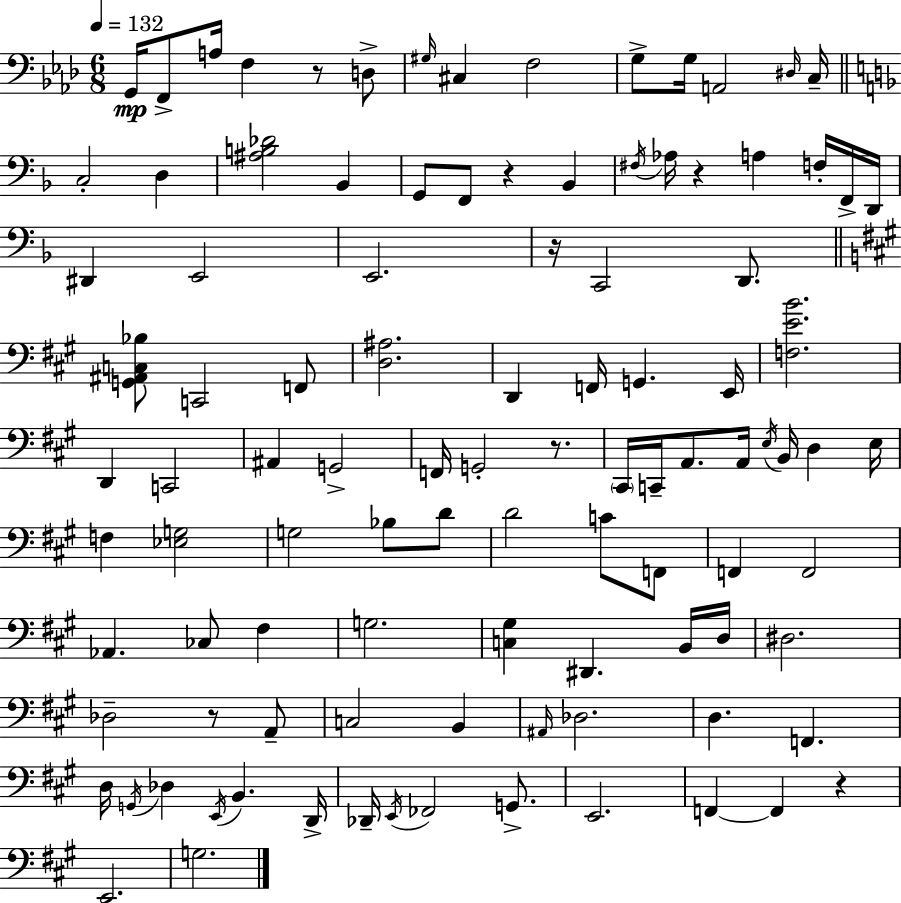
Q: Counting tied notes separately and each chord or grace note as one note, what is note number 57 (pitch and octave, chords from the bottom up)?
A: G3